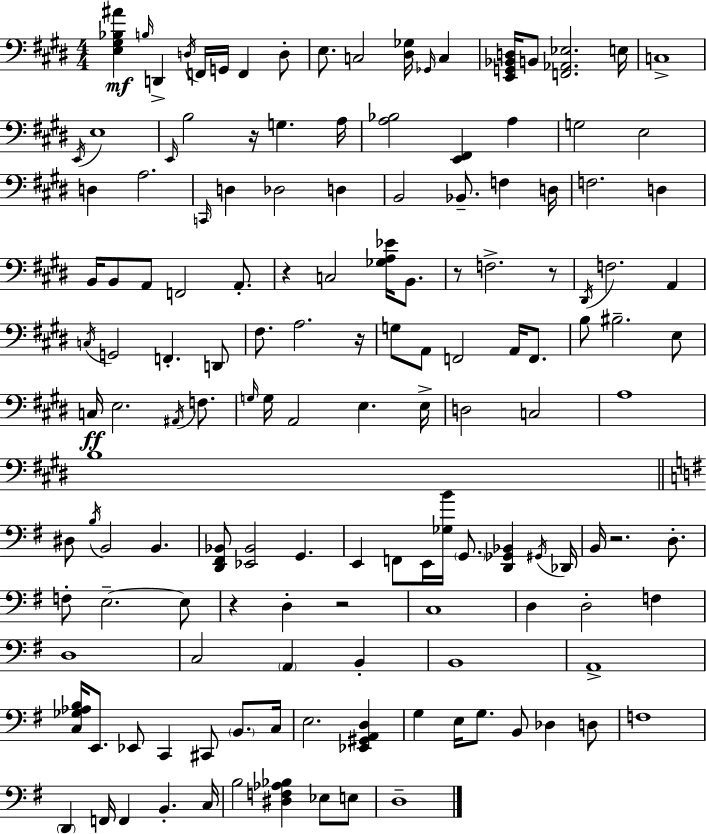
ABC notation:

X:1
T:
M:4/4
L:1/8
K:E clef=bass
!mf![E,G,_B,^A]2 {=B,/2} !accent!=D,,2 {/=D,/2} =F,,/2 =G,,/2 =F,,2 .=D, | E,3/2 =C,4 [D,_G,]/2 {_G,,/2} =C,2 | [E,,=G,,_B,,=D,]/2 =B,, [=F,,_A,,_E,]6 =E,/2 | !accent!=C,8 |
{/E,,/2} E,8 | {E,,/2} B,4 z/2 =G,3 A,/2 | [A,_B,]4 [E,,F,,]2 A,2 | =G,4 E,4 |
=D,2 A,6 | {=C,,/2} =D,2 _D,4 =D,2 | B,,4 !tenuto!_B,,3/2 =F,2 =D,/2 | =F,6 =D,2 |
B,,/2 B,, A,, =F,,4 .A,,3/2 | z2 =C,4 [_G,A,_E]/2 B,,3/2 | z !accent!=F,6 z | {/D,,/2} =F,6 A,,2 |
{/=C,/2} =G,,4 .=F,,3 =D,, | F,3/2 A,6 z/2 | =G, A,, =F,,4 A,,/2 =F,,3/2 | B, !tenuto!^B,6 E, |
!ff!=C,/2 E,6 {/^A,,/2} =F,3/2 | {=G,/2} =G,/2 A,,4 E,3 !accent!E,/2 | =D,4 =C,4 | A,8 |
B,8 ||
K:Em clef=bass
^D, {/B,/2} B,,4 B,,3 | [D,,F,,_B,,] [_E,,_B,,]4 G,,3 | E,,2 =F,, E,,/2 [_G,B]/2 =G,,3/2 [D,,_G,,_B,,]2 {/^G,,/2} _D,,/2 | B,,/2 z6 .D,3/2 |
.=F, !tenuto!E,6- E, | z2 .D,2 z4 | C,8 | D,2 .D,4 =F,2 |
D,8 | C,4 A,,2 .B,,2 | B,,8 | !accent!A,,8 |
[C,_G,_A,B,]/2 E,,3/2 _E,, C,,2 ^C,, B,,3/2 =C,/2 | E,6 [_E,,^G,,A,,D,]2 | G,2 E,/2 G,3/2 B,, _D,2 =D, | =F,8 |
D,,2 =F,,/2 =F,,2 .B,,3 C,/2 | B,4 [^D,=F,_A,_B,]2 _E, =E, | !tenuto!D,8 |]